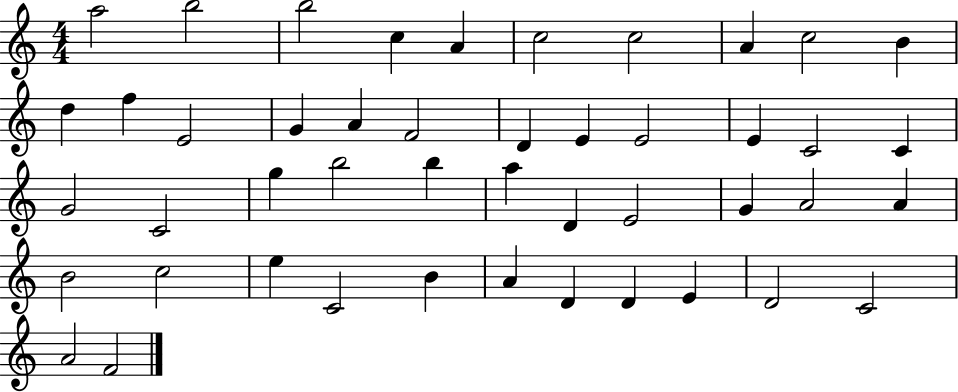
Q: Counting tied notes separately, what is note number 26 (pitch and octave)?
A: B5